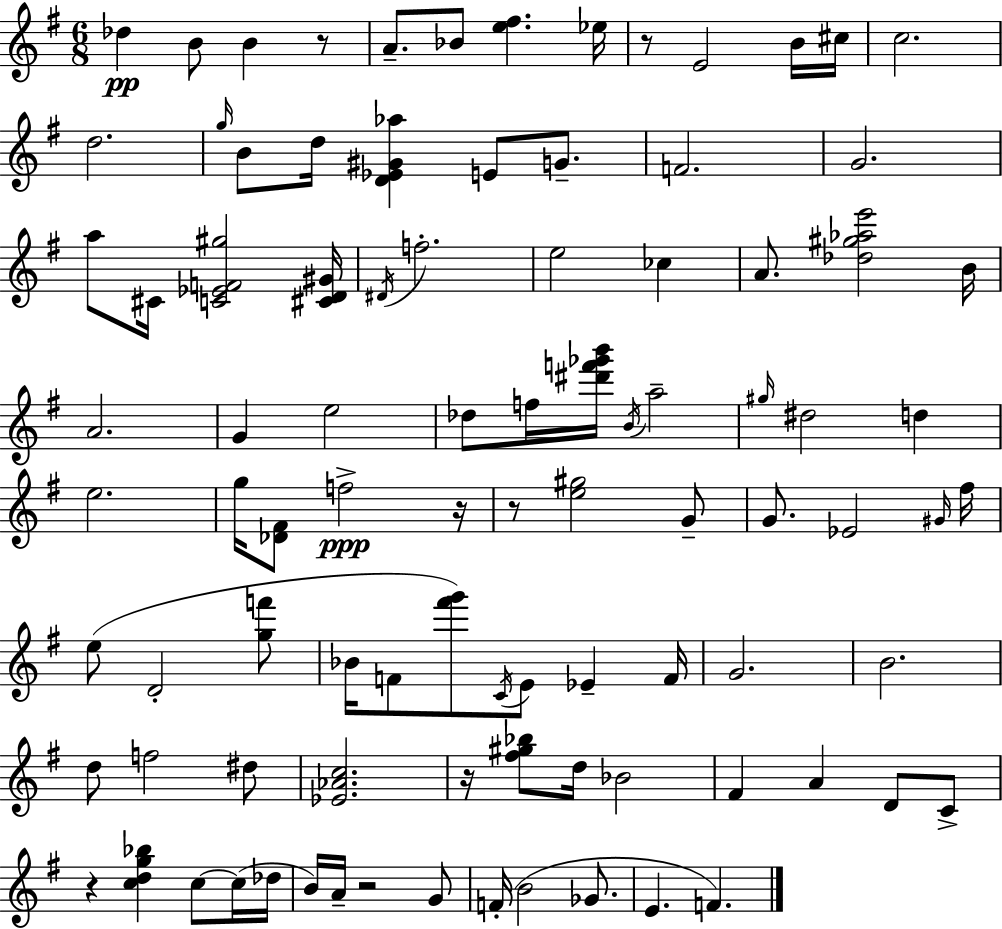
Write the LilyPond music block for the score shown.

{
  \clef treble
  \numericTimeSignature
  \time 6/8
  \key g \major
  des''4\pp b'8 b'4 r8 | a'8.-- bes'8 <e'' fis''>4. ees''16 | r8 e'2 b'16 cis''16 | c''2. | \break d''2. | \grace { g''16 } b'8 d''16 <d' ees' gis' aes''>4 e'8 g'8.-- | f'2. | g'2. | \break a''8 cis'16 <c' ees' f' gis''>2 <cis' d' gis'>16 | \acciaccatura { dis'16 } f''2.-. | e''2 ces''4 | a'8. <des'' gis'' aes'' e'''>2 b'16 | \break a'2. | g'4 e''2 | des''8 f''16 <dis''' f''' ges''' b'''>16 \acciaccatura { b'16 } a''2-- | \grace { gis''16 } dis''2 d''4 | \break e''2. | g''16 <des' fis'>8 f''2->\ppp r16 | r8 <e'' gis''>2 g'8-- | g'8. ees'2 \grace { gis'16 } fis''16 | \break e''8( d'2-. <g'' f'''>8 | bes'16 f'8 <fis''' g'''>8) \acciaccatura { c'16 } e'8 ees'4-- f'16 | g'2. | b'2. | \break d''8 f''2 dis''8 | <ees' aes' c''>2. | r16 <fis'' gis'' bes''>8 d''16 bes'2 | fis'4 a'4 d'8 c'8-> | \break r4 <c'' d'' g'' bes''>4 c''8~ c''16( des''16 | b'16) a'16-- r2 g'8 | f'16-.( b'2 ges'8. | e'4. f'4.) | \break \bar "|."
}